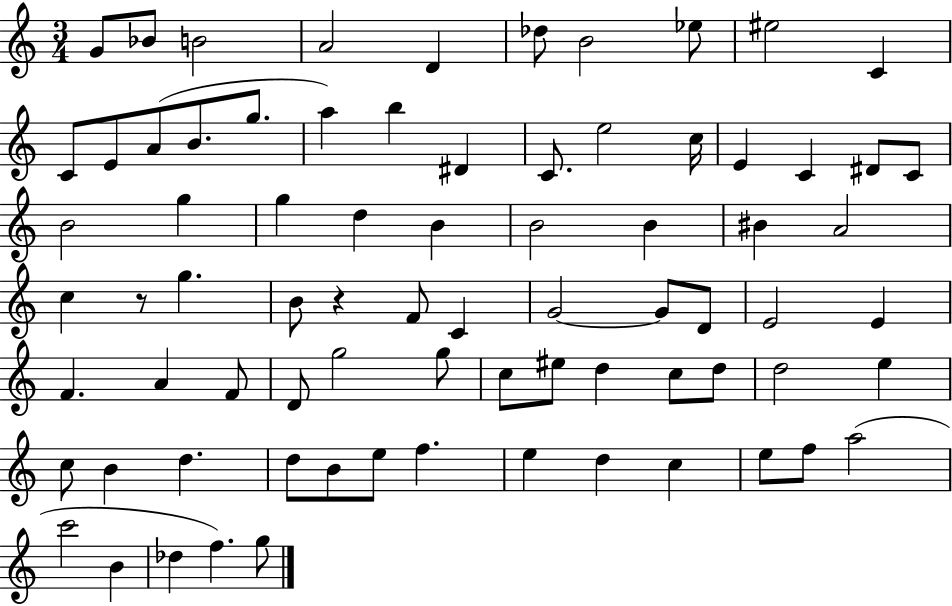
G4/e Bb4/e B4/h A4/h D4/q Db5/e B4/h Eb5/e E#5/h C4/q C4/e E4/e A4/e B4/e. G5/e. A5/q B5/q D#4/q C4/e. E5/h C5/s E4/q C4/q D#4/e C4/e B4/h G5/q G5/q D5/q B4/q B4/h B4/q B#4/q A4/h C5/q R/e G5/q. B4/e R/q F4/e C4/q G4/h G4/e D4/e E4/h E4/q F4/q. A4/q F4/e D4/e G5/h G5/e C5/e E#5/e D5/q C5/e D5/e D5/h E5/q C5/e B4/q D5/q. D5/e B4/e E5/e F5/q. E5/q D5/q C5/q E5/e F5/e A5/h C6/h B4/q Db5/q F5/q. G5/e